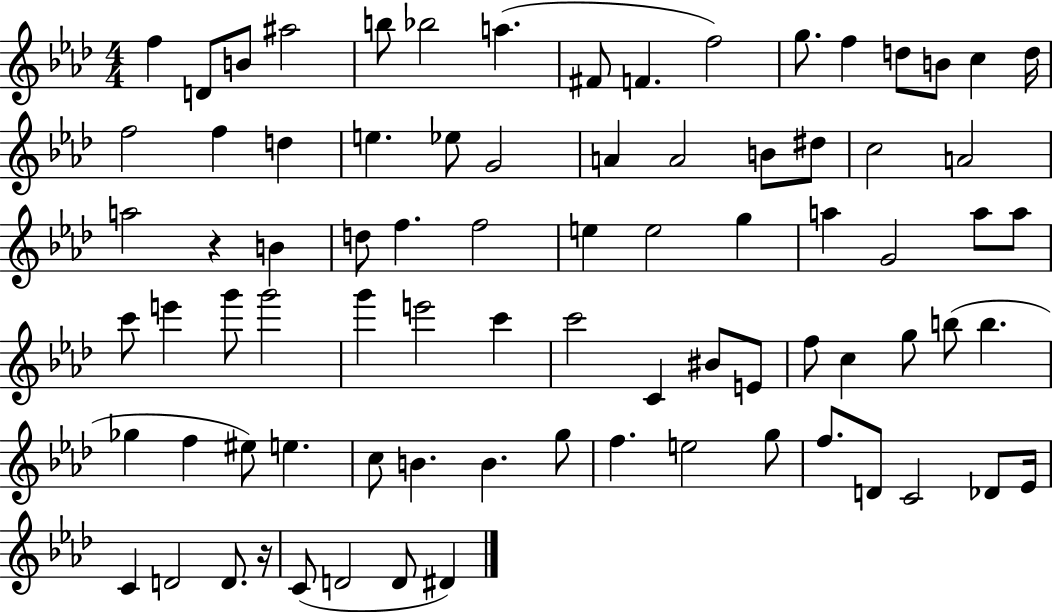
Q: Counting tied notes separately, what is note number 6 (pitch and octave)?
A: Bb5